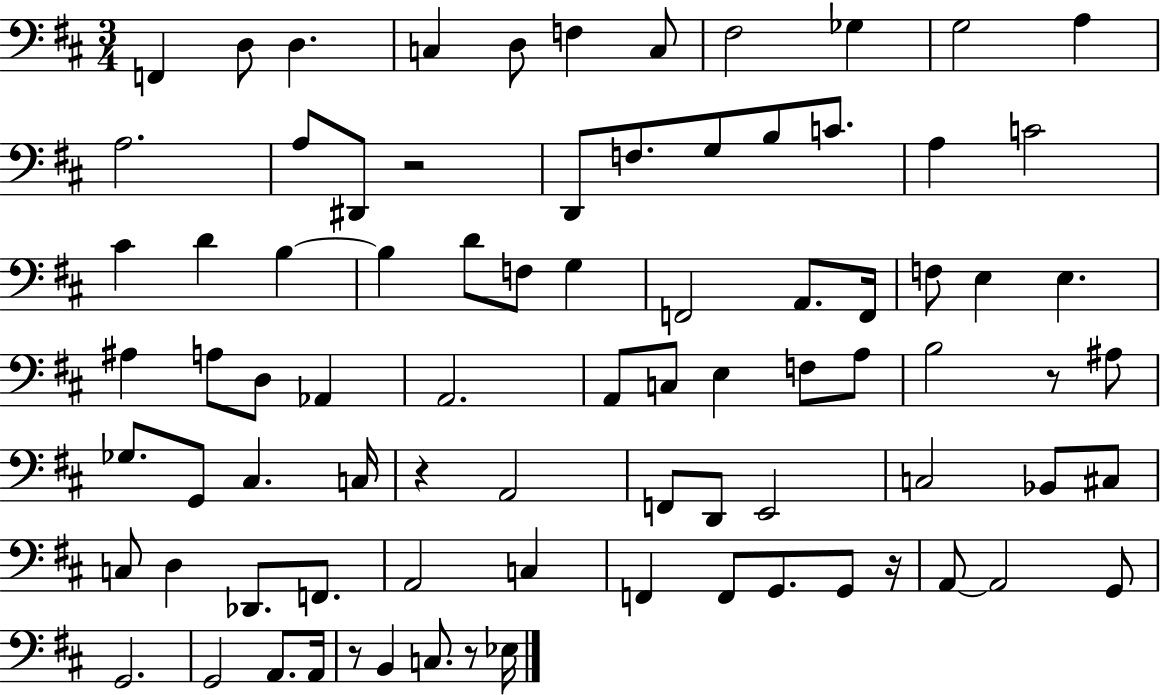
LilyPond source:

{
  \clef bass
  \numericTimeSignature
  \time 3/4
  \key d \major
  f,4 d8 d4. | c4 d8 f4 c8 | fis2 ges4 | g2 a4 | \break a2. | a8 dis,8 r2 | d,8 f8. g8 b8 c'8. | a4 c'2 | \break cis'4 d'4 b4~ | b4 d'8 f8 g4 | f,2 a,8. f,16 | f8 e4 e4. | \break ais4 a8 d8 aes,4 | a,2. | a,8 c8 e4 f8 a8 | b2 r8 ais8 | \break ges8. g,8 cis4. c16 | r4 a,2 | f,8 d,8 e,2 | c2 bes,8 cis8 | \break c8 d4 des,8. f,8. | a,2 c4 | f,4 f,8 g,8. g,8 r16 | a,8~ a,2 g,8 | \break g,2. | g,2 a,8. a,16 | r8 b,4 c8. r8 ees16 | \bar "|."
}